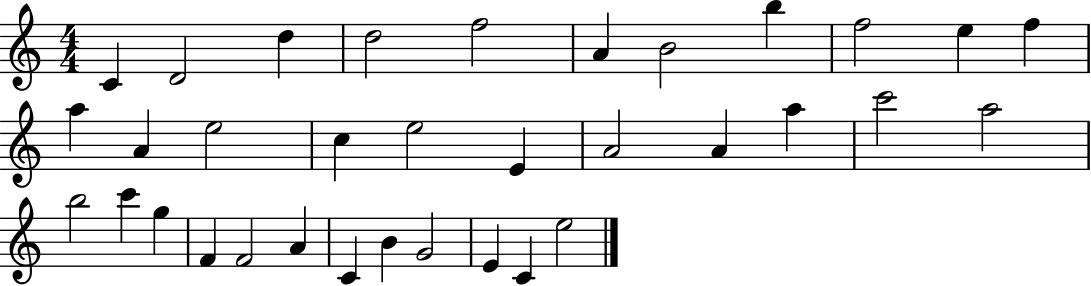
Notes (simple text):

C4/q D4/h D5/q D5/h F5/h A4/q B4/h B5/q F5/h E5/q F5/q A5/q A4/q E5/h C5/q E5/h E4/q A4/h A4/q A5/q C6/h A5/h B5/h C6/q G5/q F4/q F4/h A4/q C4/q B4/q G4/h E4/q C4/q E5/h